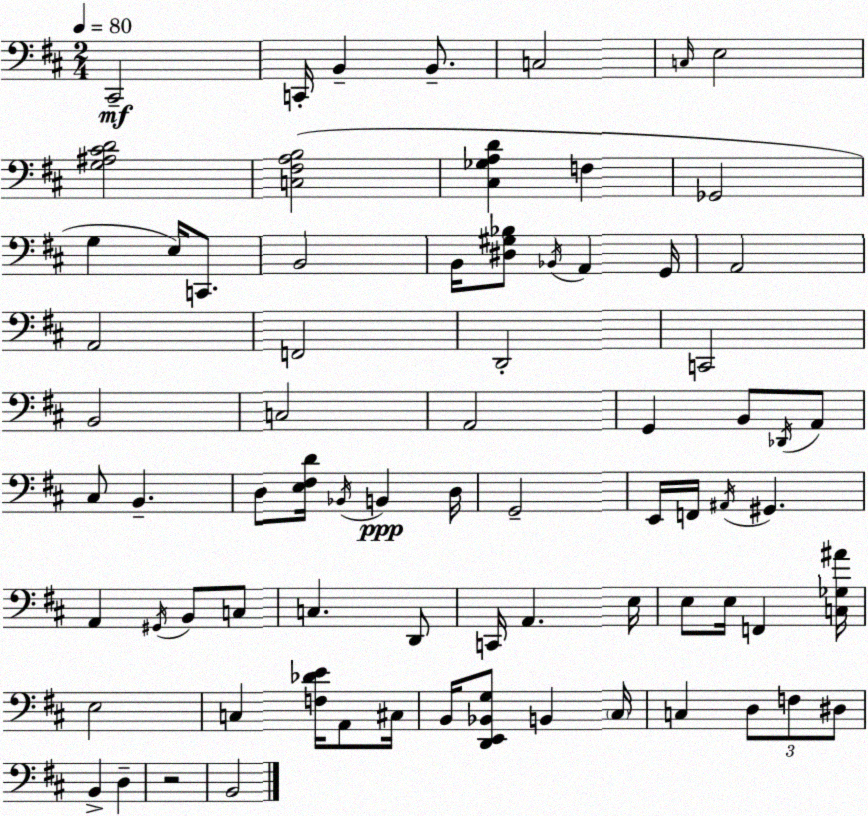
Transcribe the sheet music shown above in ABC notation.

X:1
T:
M:2/4
L:1/8
Q:1/4=80
K:D clef=bass
!mf!!tenuto!C,,4 | .=C,,/2 !tenuto!B,,2 !tenuto!B,,3/2 | =C,4 | {=C,/2} E,4 |
[G,^A,CD]4 | ([=C,F,A,B,]4 | [C,_G,A,D]2 =F,2 | _G,,4 |
G,2 E,/2) =C,,3/2 | B,,4 | B,,/2 [^D,^G,_B,] {/_B,,/2} A,,2 =G,,/2 | A,,4 |
A,,4 | =F,,4 | .D,,4 | =C,,4 |
B,,4 | =C,4 | A,,4 | G,,2 B,, {/_D,,/2} A,, |
C, !tenuto!B,,3 | D, [E,F,D]/2 {/_B,,/2} !ppp!=B,,2 D,/2 | !tenuto!G,,4 | E,,/2 =F,,/2 {/^A,,/2} ^G,,3 |
A,,2 {/^G,,/2} B,, =C, | =C,3 D,, | =C,,/2 A,,3 E,/2 | E, E,/2 =F,,2 [=C,_G,^A]/2 |
E,4 | =C,2 [=F,_DE]/2 A,, ^C,/2 | B,,/2 [D,,E,,_B,,G,] =B,,2 C,/2 | =C,2 (3D, =F, ^D, |
!accent!B,,2 !tenuto!D,2 | z4 | B,,4 |]